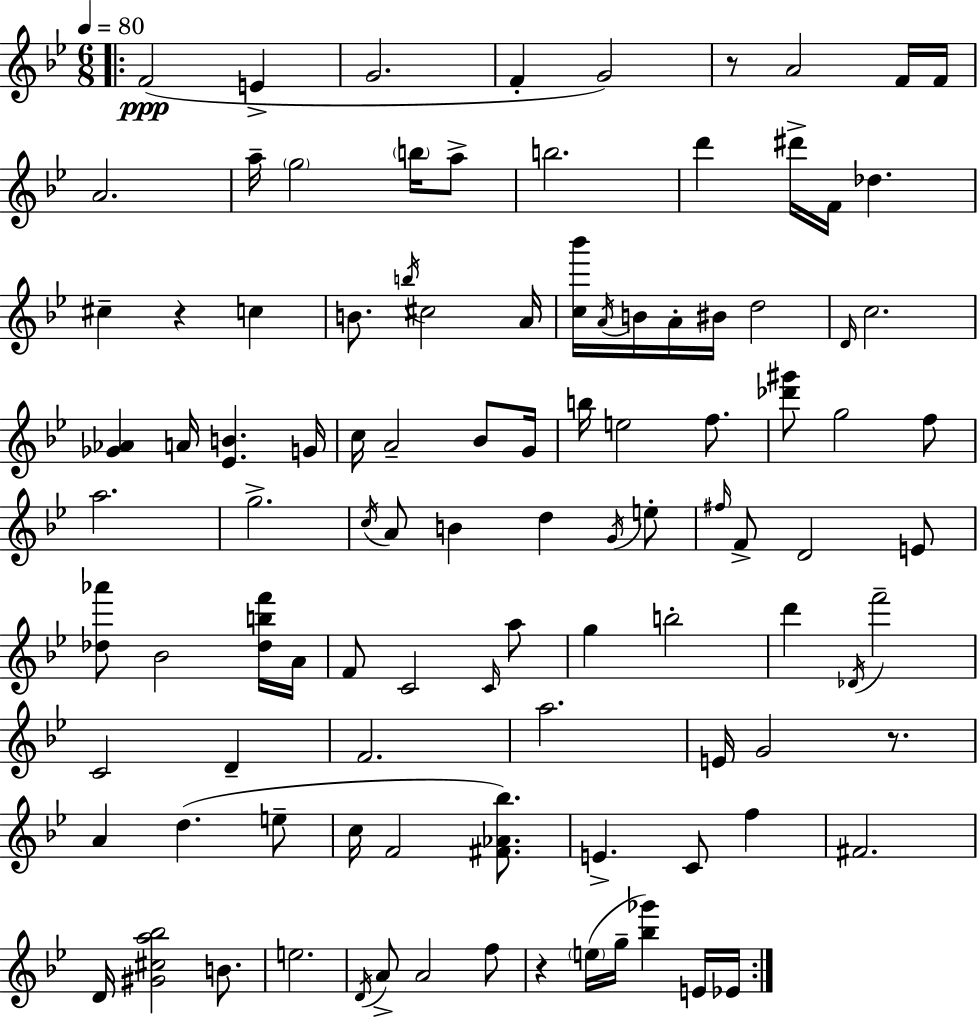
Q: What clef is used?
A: treble